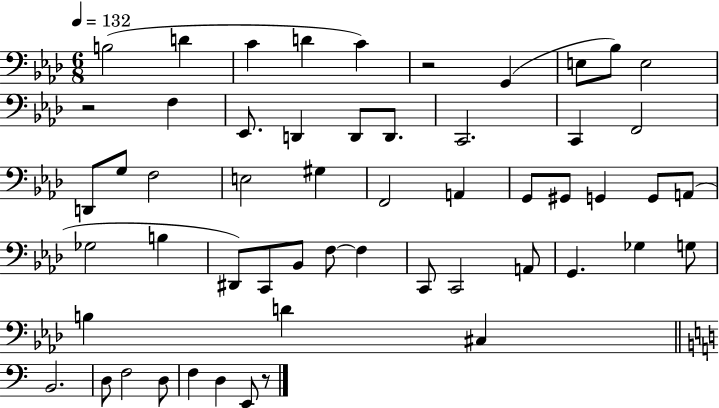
X:1
T:
M:6/8
L:1/8
Q:1/4=132
K:Ab clef=bass
(=B,4 =D2 | C2 =D2 C2) | z4 (G,,2 | =E, B,) =E,4 |
z4 F,2 | E,,3/2 =D,,2 =D,, =D,,3/2 | C,,6 | C,,2 F,,4 |
=D,, G, F,4 | =E,4 ^G,2 | F,,4 =A,,2 | G,, ^G,, =G,,2 =G,, (=A,, |
_G,4 =B,2 | ^D,,) C,, B,, F,- F,2 | C,, C,,4 =A,, | G,,3 _G,2 =G, |
=B,2 =D2 ^C,2 ||
K:Am clef=bass
B,,6 | D, F,4 D, | F,2 D,2 E,, z |]